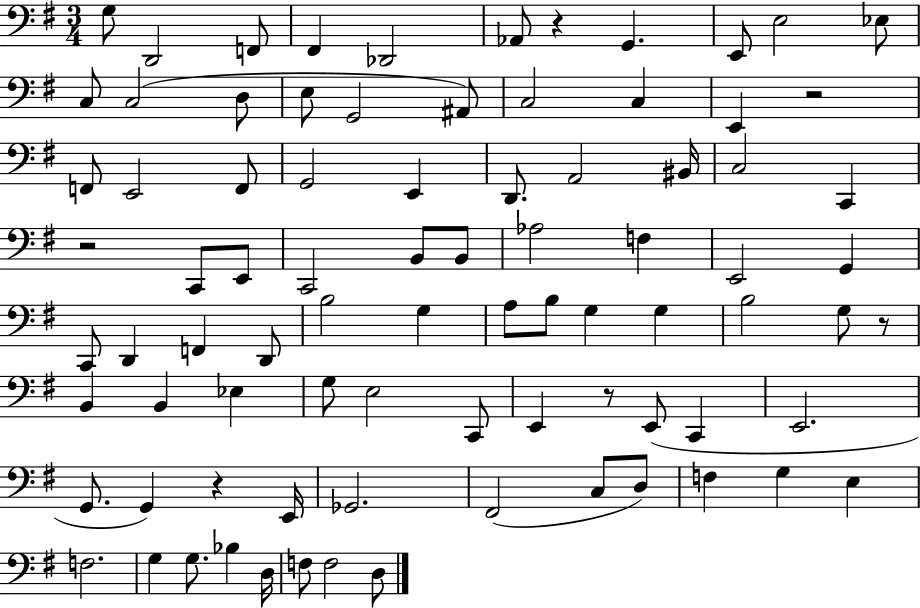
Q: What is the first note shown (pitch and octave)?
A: G3